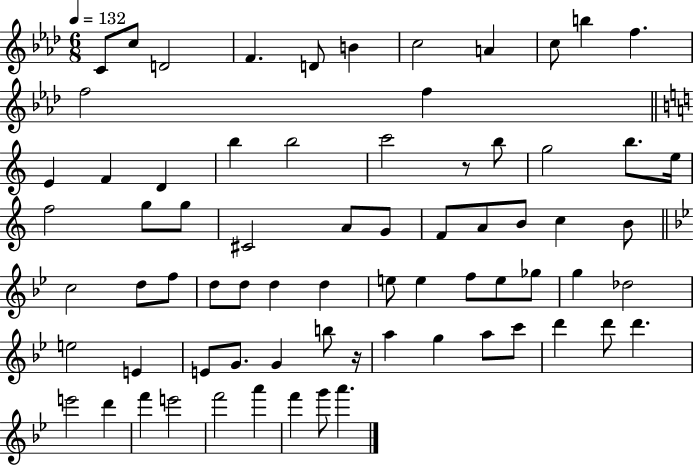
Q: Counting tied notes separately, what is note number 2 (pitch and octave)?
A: C5